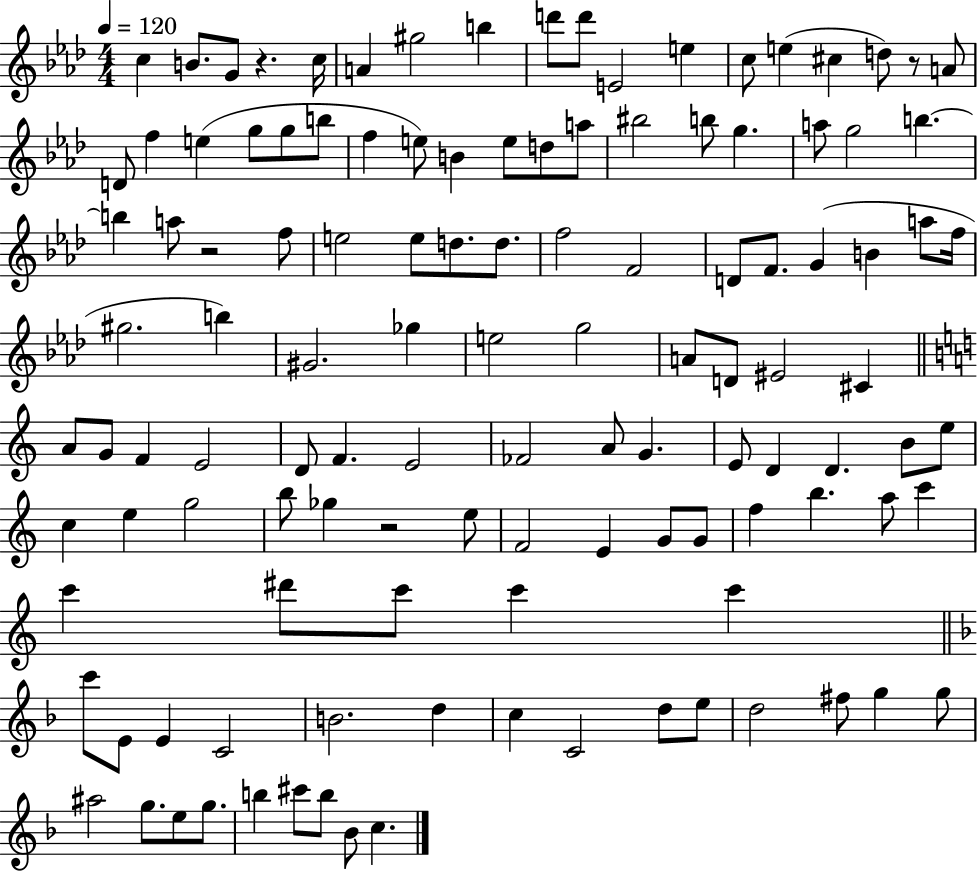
{
  \clef treble
  \numericTimeSignature
  \time 4/4
  \key aes \major
  \tempo 4 = 120
  c''4 b'8. g'8 r4. c''16 | a'4 gis''2 b''4 | d'''8 d'''8 e'2 e''4 | c''8 e''4( cis''4 d''8) r8 a'8 | \break d'8 f''4 e''4( g''8 g''8 b''8 | f''4 e''8) b'4 e''8 d''8 a''8 | bis''2 b''8 g''4. | a''8 g''2 b''4.~ | \break b''4 a''8 r2 f''8 | e''2 e''8 d''8. d''8. | f''2 f'2 | d'8 f'8. g'4( b'4 a''8 f''16 | \break gis''2. b''4) | gis'2. ges''4 | e''2 g''2 | a'8 d'8 eis'2 cis'4 | \break \bar "||" \break \key c \major a'8 g'8 f'4 e'2 | d'8 f'4. e'2 | fes'2 a'8 g'4. | e'8 d'4 d'4. b'8 e''8 | \break c''4 e''4 g''2 | b''8 ges''4 r2 e''8 | f'2 e'4 g'8 g'8 | f''4 b''4. a''8 c'''4 | \break c'''4 dis'''8 c'''8 c'''4 c'''4 | \bar "||" \break \key f \major c'''8 e'8 e'4 c'2 | b'2. d''4 | c''4 c'2 d''8 e''8 | d''2 fis''8 g''4 g''8 | \break ais''2 g''8. e''8 g''8. | b''4 cis'''8 b''8 bes'8 c''4. | \bar "|."
}